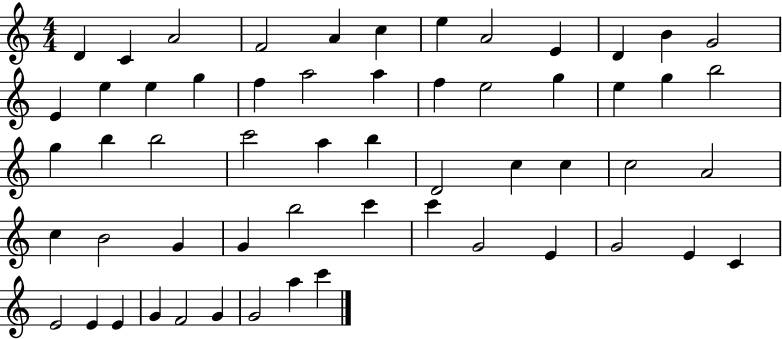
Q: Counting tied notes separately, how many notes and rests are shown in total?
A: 57